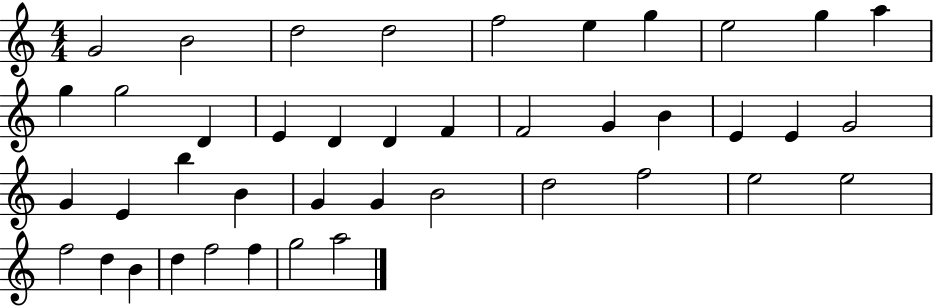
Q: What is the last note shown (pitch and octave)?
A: A5